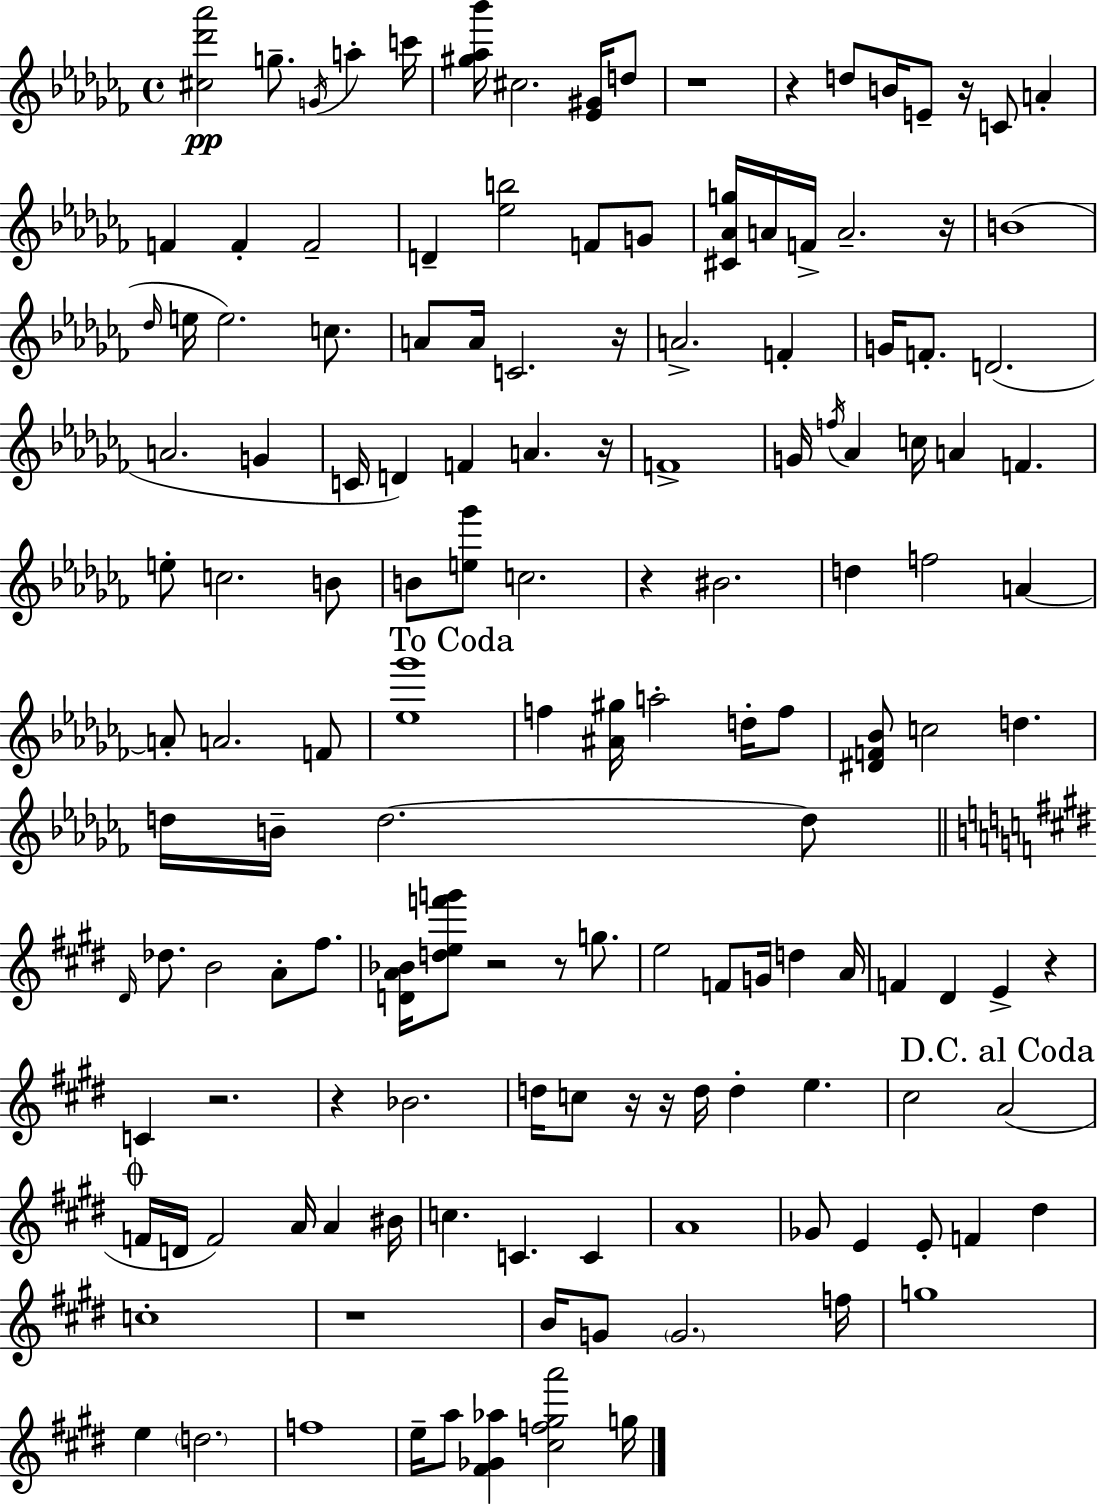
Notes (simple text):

[C#5,Db6,Ab6]/h G5/e. {G4/s} A5/q C6/s [G#5,Ab5,Bb6]/s C#5/h. [Eb4,G#4]/s D5/e R/w R/q D5/e B4/s E4/e R/s C4/e A4/q F4/q F4/q F4/h D4/q [Eb5,B5]/h F4/e G4/e [C#4,Ab4,G5]/s A4/s F4/s A4/h. R/s B4/w {Db5/s} E5/s E5/h. C5/e. A4/e A4/s C4/h. R/s A4/h. F4/q G4/s F4/e. D4/h. A4/h. G4/q C4/s D4/q F4/q A4/q. R/s F4/w G4/s {F5/s} Ab4/q C5/s A4/q F4/q. E5/e C5/h. B4/e B4/e [E5,Gb6]/e C5/h. R/q B#4/h. D5/q F5/h A4/q A4/e A4/h. F4/e [Eb5,Gb6]/w F5/q [A#4,G#5]/s A5/h D5/s F5/e [D#4,F4,Bb4]/e C5/h D5/q. D5/s B4/s D5/h. D5/e {D#4/s} Db5/e. B4/h A4/e F#5/e. [D4,A4,Bb4]/s [D5,E5,F6,G6]/e R/h R/e G5/e. E5/h F4/e G4/s D5/q A4/s F4/q D#4/q E4/q R/q C4/q R/h. R/q Bb4/h. D5/s C5/e R/s R/s D5/s D5/q E5/q. C#5/h A4/h F4/s D4/s F4/h A4/s A4/q B#4/s C5/q. C4/q. C4/q A4/w Gb4/e E4/q E4/e F4/q D#5/q C5/w R/w B4/s G4/e G4/h. F5/s G5/w E5/q D5/h. F5/w E5/s A5/e [F#4,Gb4,Ab5]/q [C#5,F5,G#5,A6]/h G5/s